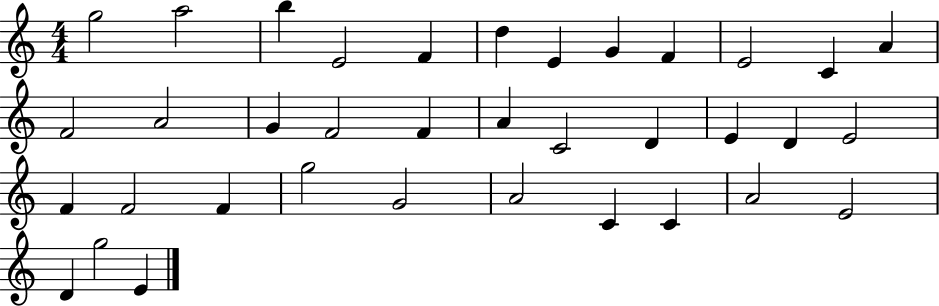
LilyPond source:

{
  \clef treble
  \numericTimeSignature
  \time 4/4
  \key c \major
  g''2 a''2 | b''4 e'2 f'4 | d''4 e'4 g'4 f'4 | e'2 c'4 a'4 | \break f'2 a'2 | g'4 f'2 f'4 | a'4 c'2 d'4 | e'4 d'4 e'2 | \break f'4 f'2 f'4 | g''2 g'2 | a'2 c'4 c'4 | a'2 e'2 | \break d'4 g''2 e'4 | \bar "|."
}